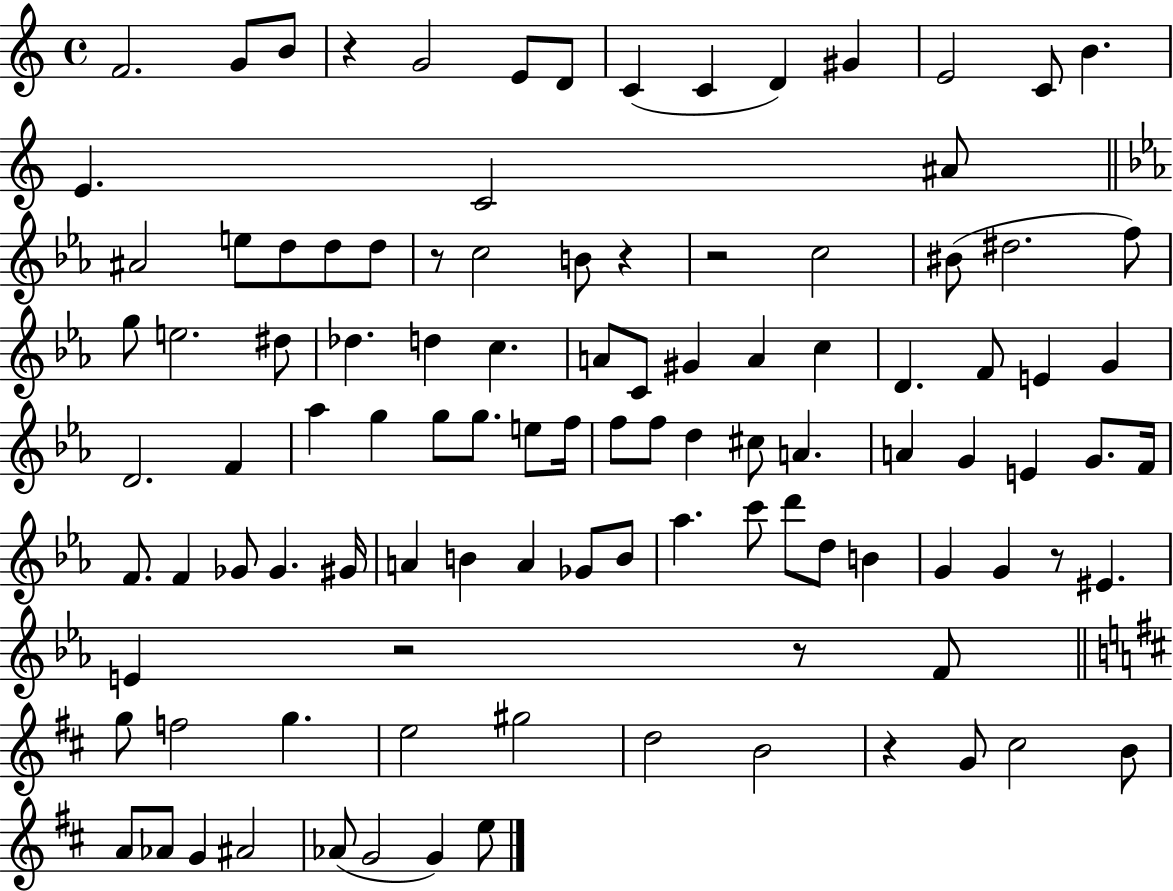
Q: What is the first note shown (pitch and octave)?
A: F4